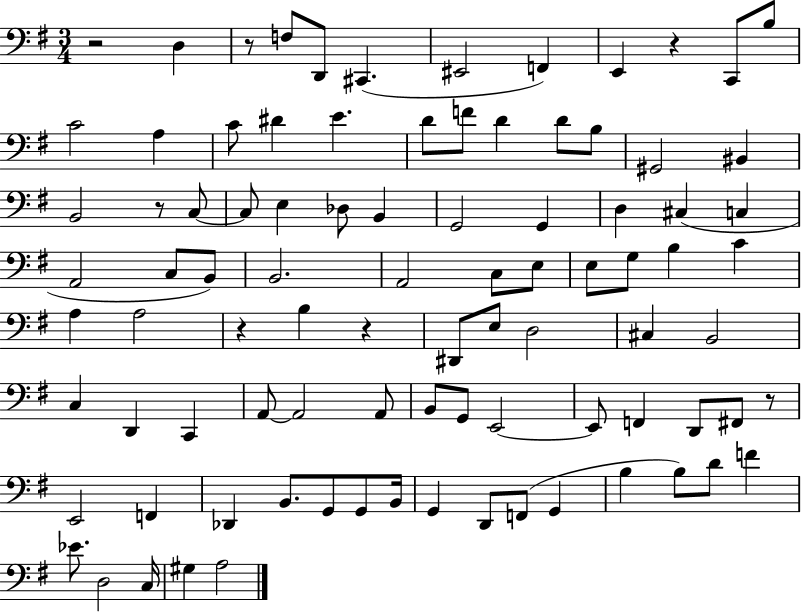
{
  \clef bass
  \numericTimeSignature
  \time 3/4
  \key g \major
  r2 d4 | r8 f8 d,8 cis,4.( | eis,2 f,4) | e,4 r4 c,8 b8 | \break c'2 a4 | c'8 dis'4 e'4. | d'8 f'8 d'4 d'8 b8 | gis,2 bis,4 | \break b,2 r8 c8~ | c8 e4 des8 b,4 | g,2 g,4 | d4 cis4( c4 | \break a,2 c8 b,8) | b,2. | a,2 c8 e8 | e8 g8 b4 c'4 | \break a4 a2 | r4 b4 r4 | dis,8 e8 d2 | cis4 b,2 | \break c4 d,4 c,4 | a,8~ a,2 a,8 | b,8 g,8 e,2~ | e,8 f,4 d,8 fis,8 r8 | \break e,2 f,4 | des,4 b,8. g,8 g,8 b,16 | g,4 d,8 f,8( g,4 | b4 b8) d'8 f'4 | \break ees'8. d2 c16 | gis4 a2 | \bar "|."
}